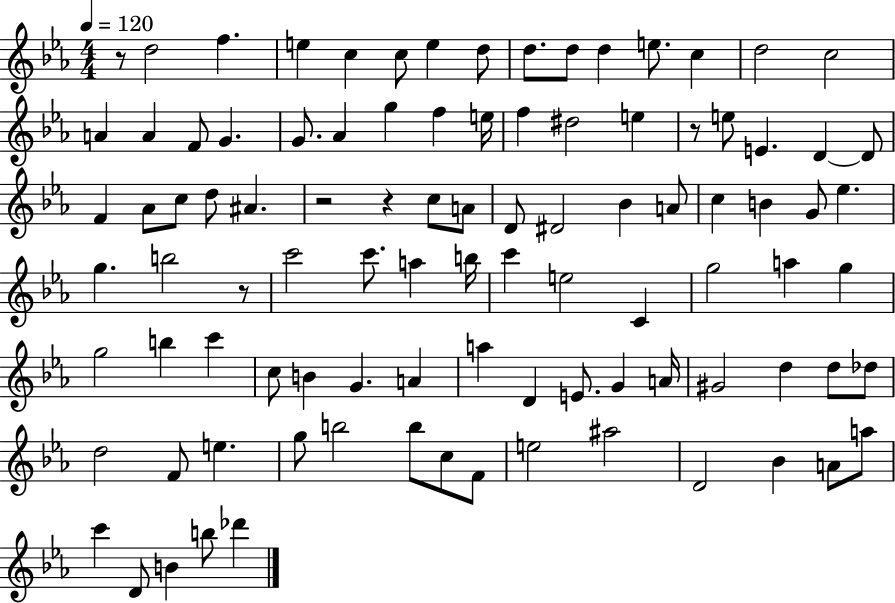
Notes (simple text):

R/e D5/h F5/q. E5/q C5/q C5/e E5/q D5/e D5/e. D5/e D5/q E5/e. C5/q D5/h C5/h A4/q A4/q F4/e G4/q. G4/e. Ab4/q G5/q F5/q E5/s F5/q D#5/h E5/q R/e E5/e E4/q. D4/q D4/e F4/q Ab4/e C5/e D5/e A#4/q. R/h R/q C5/e A4/e D4/e D#4/h Bb4/q A4/e C5/q B4/q G4/e Eb5/q. G5/q. B5/h R/e C6/h C6/e. A5/q B5/s C6/q E5/h C4/q G5/h A5/q G5/q G5/h B5/q C6/q C5/e B4/q G4/q. A4/q A5/q D4/q E4/e. G4/q A4/s G#4/h D5/q D5/e Db5/e D5/h F4/e E5/q. G5/e B5/h B5/e C5/e F4/e E5/h A#5/h D4/h Bb4/q A4/e A5/e C6/q D4/e B4/q B5/e Db6/q